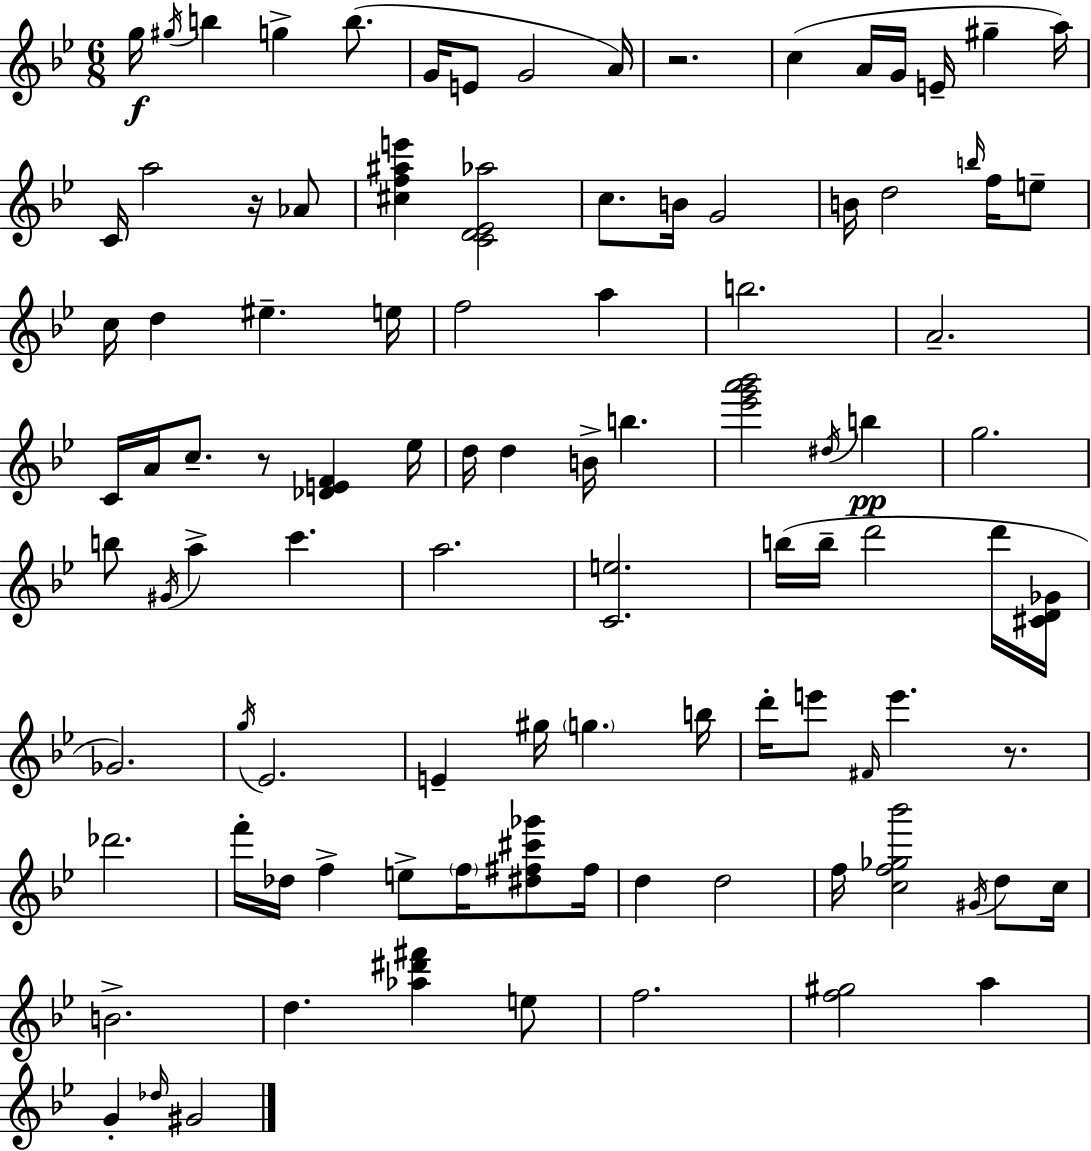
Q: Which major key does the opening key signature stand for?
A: Bb major